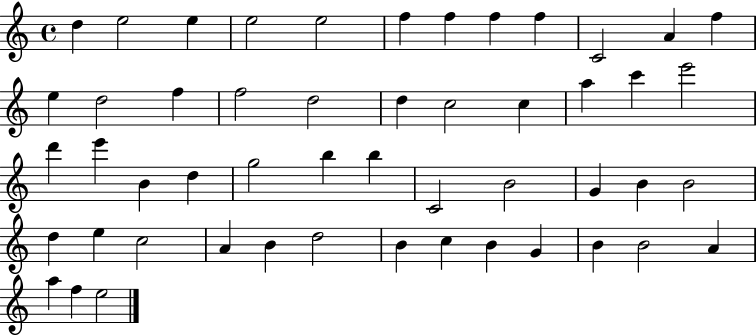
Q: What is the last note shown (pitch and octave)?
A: E5